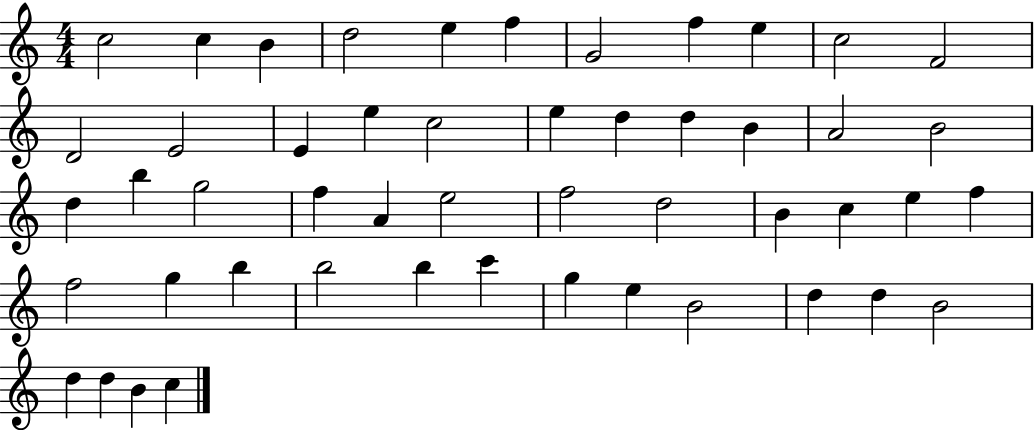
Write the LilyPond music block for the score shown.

{
  \clef treble
  \numericTimeSignature
  \time 4/4
  \key c \major
  c''2 c''4 b'4 | d''2 e''4 f''4 | g'2 f''4 e''4 | c''2 f'2 | \break d'2 e'2 | e'4 e''4 c''2 | e''4 d''4 d''4 b'4 | a'2 b'2 | \break d''4 b''4 g''2 | f''4 a'4 e''2 | f''2 d''2 | b'4 c''4 e''4 f''4 | \break f''2 g''4 b''4 | b''2 b''4 c'''4 | g''4 e''4 b'2 | d''4 d''4 b'2 | \break d''4 d''4 b'4 c''4 | \bar "|."
}